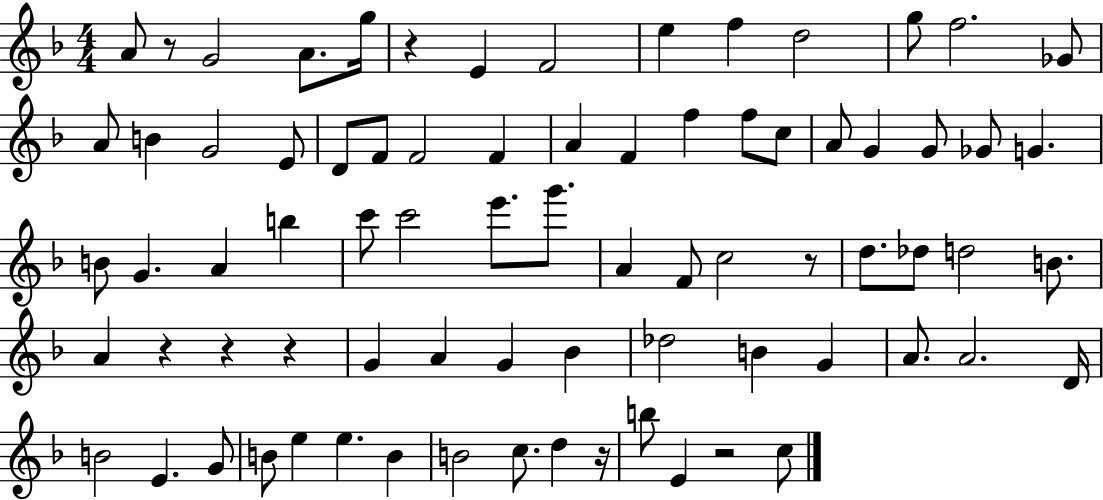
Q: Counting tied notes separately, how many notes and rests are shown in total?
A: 77